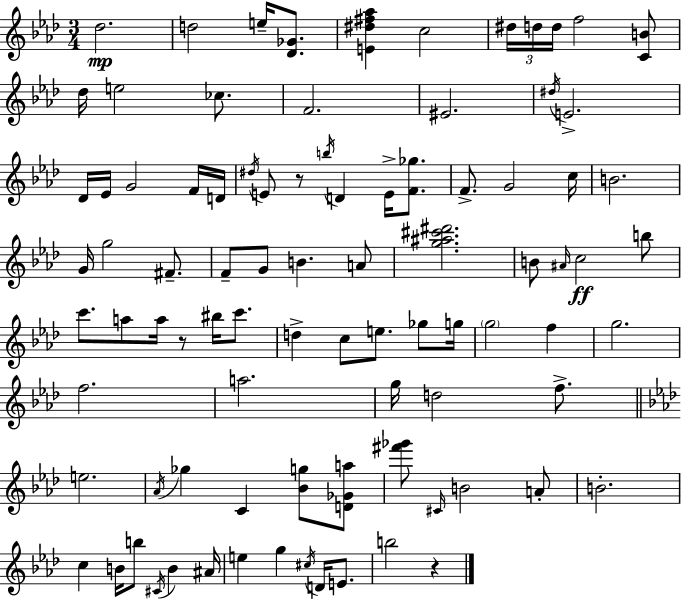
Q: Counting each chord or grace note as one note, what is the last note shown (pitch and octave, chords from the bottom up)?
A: B5